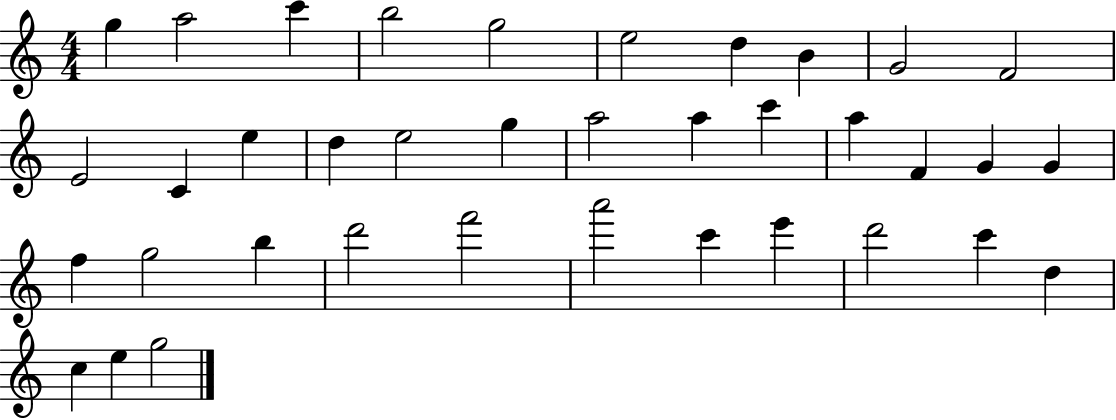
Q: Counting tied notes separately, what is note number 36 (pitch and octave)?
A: E5